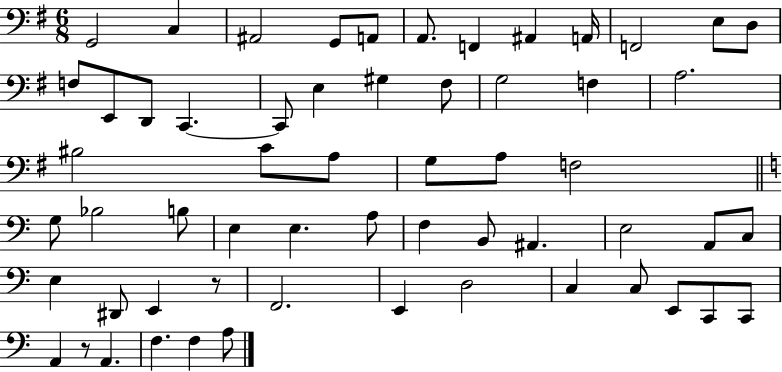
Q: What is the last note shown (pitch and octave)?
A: A3